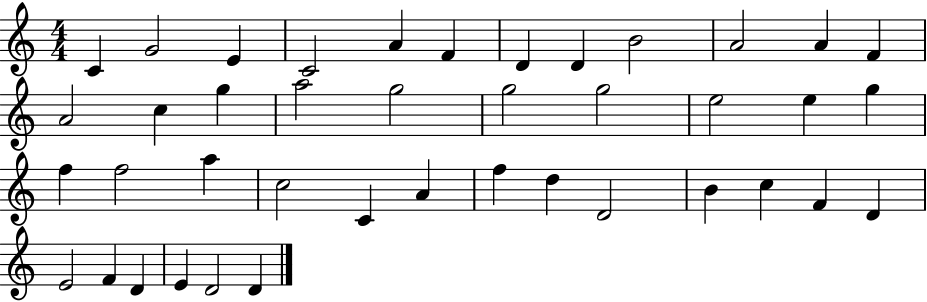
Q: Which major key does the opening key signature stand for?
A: C major